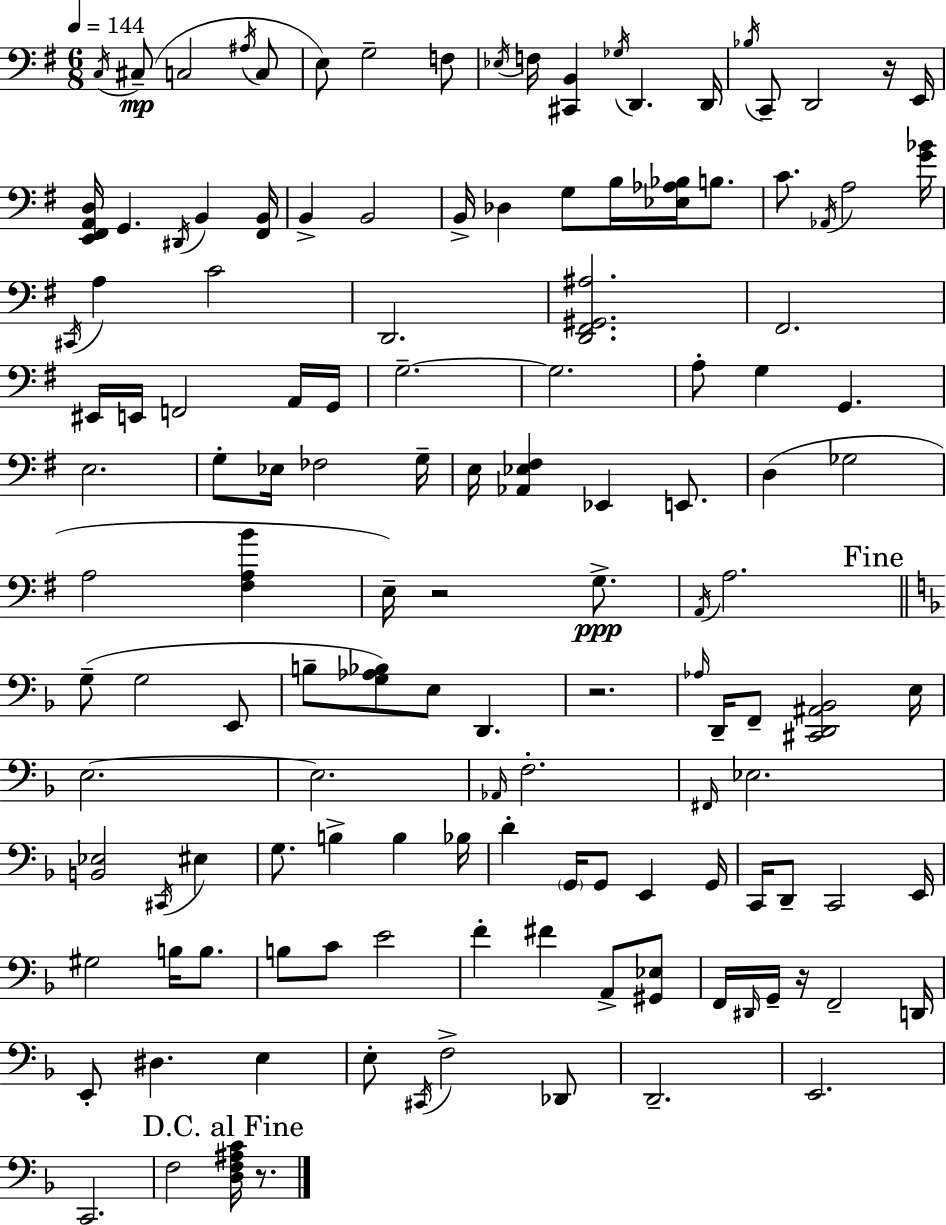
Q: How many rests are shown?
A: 5